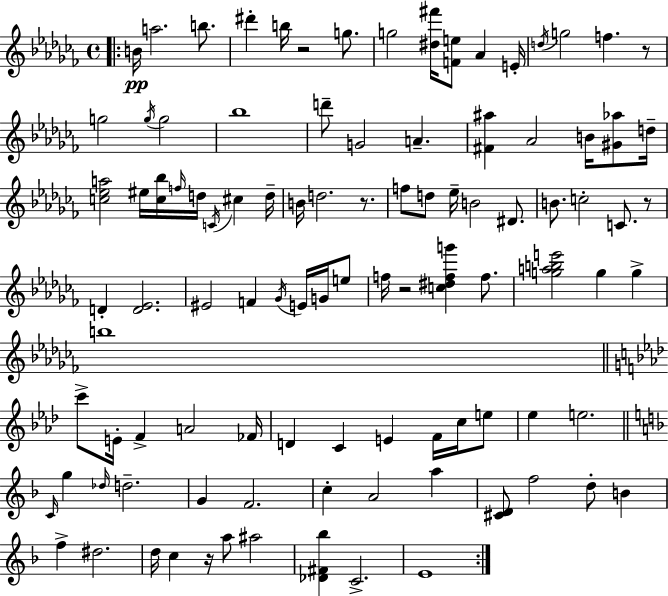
{
  \clef treble
  \time 4/4
  \defaultTimeSignature
  \key aes \minor
  \repeat volta 2 { \bar ".|:" b'16\pp a''2. b''8. | dis'''4-. b''16 r2 g''8. | g''2 <dis'' fis'''>16 <f' e''>8 aes'4 e'16-. | \acciaccatura { d''16 } g''2 f''4. r8 | \break g''2 \acciaccatura { g''16 } g''2 | bes''1 | d'''8-- g'2 a'4.-- | <fis' ais''>4 aes'2 b'16 <gis' aes''>8 d''16-- | \break <c'' ees'' a''>2 eis''16 <c'' bes''>16 \grace { f''16 } d''16 \acciaccatura { c'16 } cis''4 d''16-- | b'16 d''2. r8. | f''8 d''8 ees''16-- b'2 dis'8. | b'8. c''2-. c'8. r8 | \break d'4-. <d' ees'>2. | eis'2 f'4 \acciaccatura { ges'16 } e'16 g'16 e''8 | f''16 r2 <c'' dis'' f'' g'''>4 f''8. | <g'' a'' b'' e'''>2 g''4 g''4-> | \break b''1 | \bar "||" \break \key f \minor c'''8-> e'16-. f'4-> a'2 fes'16 | d'4 c'4 e'4 f'16 c''16 e''8 | ees''4 e''2. | \bar "||" \break \key f \major \grace { c'16 } g''4 \grace { des''16 } d''2.-- | g'4 f'2. | c''4-. a'2 a''4 | <cis' d'>8 f''2 d''8-. b'4 | \break f''4-> dis''2. | d''16 c''4 r16 a''8 ais''2 | <des' fis' bes''>4 c'2.-> | e'1 | \break }
}